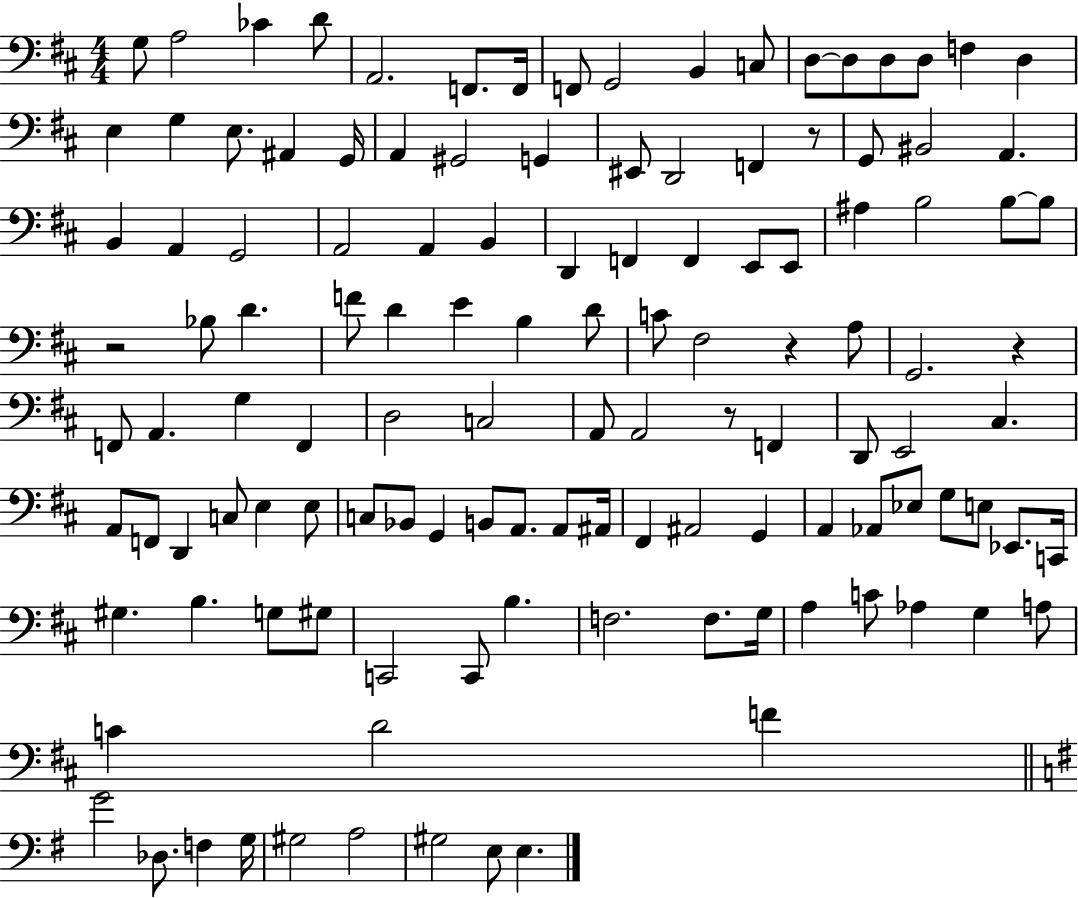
G3/e A3/h Cb4/q D4/e A2/h. F2/e. F2/s F2/e G2/h B2/q C3/e D3/e D3/e D3/e D3/e F3/q D3/q E3/q G3/q E3/e. A#2/q G2/s A2/q G#2/h G2/q E#2/e D2/h F2/q R/e G2/e B#2/h A2/q. B2/q A2/q G2/h A2/h A2/q B2/q D2/q F2/q F2/q E2/e E2/e A#3/q B3/h B3/e B3/e R/h Bb3/e D4/q. F4/e D4/q E4/q B3/q D4/e C4/e F#3/h R/q A3/e G2/h. R/q F2/e A2/q. G3/q F2/q D3/h C3/h A2/e A2/h R/e F2/q D2/e E2/h C#3/q. A2/e F2/e D2/q C3/e E3/q E3/e C3/e Bb2/e G2/q B2/e A2/e. A2/e A#2/s F#2/q A#2/h G2/q A2/q Ab2/e Eb3/e G3/e E3/e Eb2/e. C2/s G#3/q. B3/q. G3/e G#3/e C2/h C2/e B3/q. F3/h. F3/e. G3/s A3/q C4/e Ab3/q G3/q A3/e C4/q D4/h F4/q G4/h Db3/e. F3/q G3/s G#3/h A3/h G#3/h E3/e E3/q.